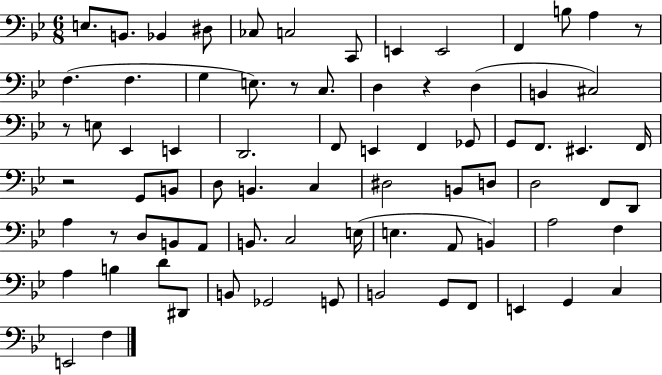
{
  \clef bass
  \numericTimeSignature
  \time 6/8
  \key bes \major
  e8. b,8. bes,4 dis8 | ces8 c2 c,8 | e,4 e,2 | f,4 b8 a4 r8 | \break f4.( f4. | g4 e8.) r8 c8. | d4 r4 d4( | b,4 cis2) | \break r8 e8 ees,4 e,4 | d,2. | f,8 e,4 f,4 ges,8 | g,8 f,8. eis,4. f,16 | \break r2 g,8 b,8 | d8 b,4. c4 | dis2 b,8 d8 | d2 f,8 d,8 | \break a4 r8 d8 b,8 a,8 | b,8. c2 e16( | e4. a,8 b,4) | a2 f4 | \break a4 b4 d'8 dis,8 | b,8 ges,2 g,8 | b,2 g,8 f,8 | e,4 g,4 c4 | \break e,2 f4 | \bar "|."
}